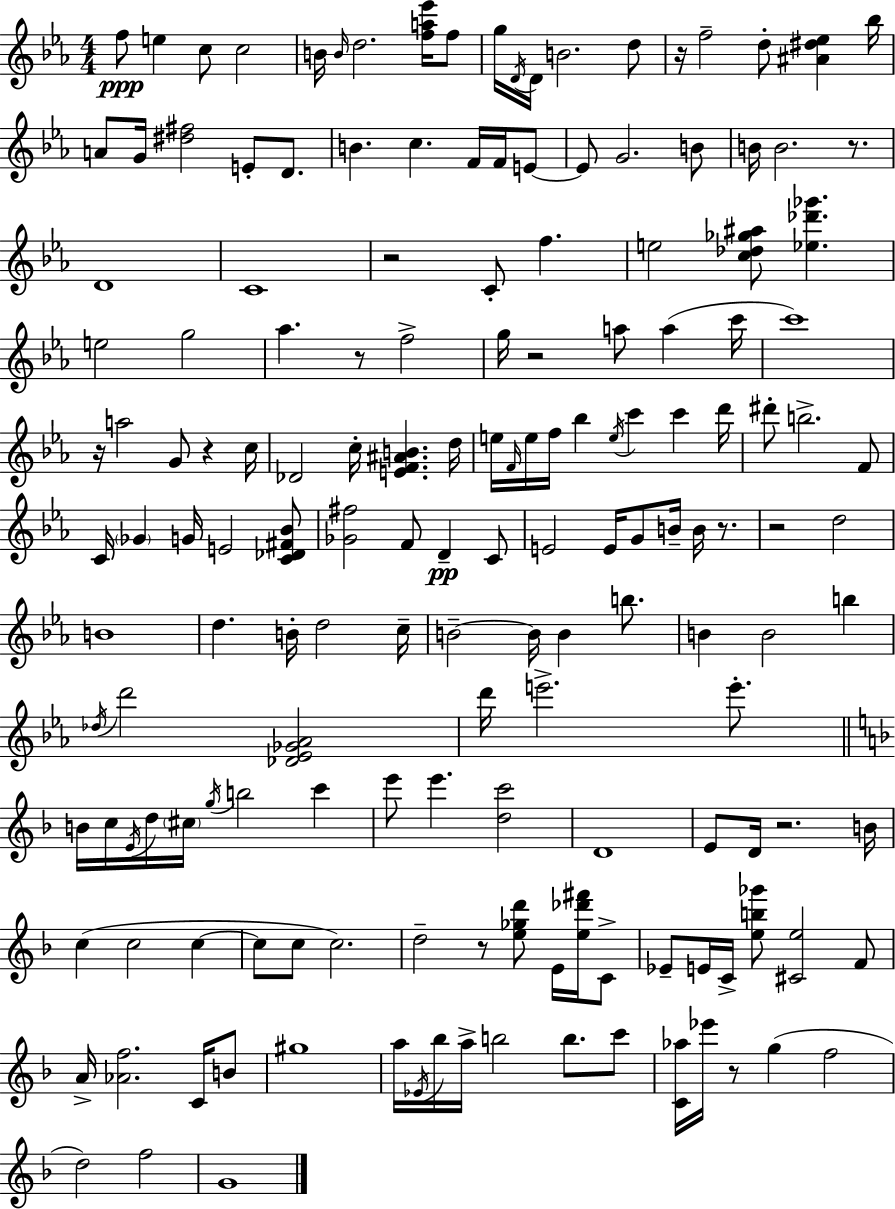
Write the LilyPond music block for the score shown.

{
  \clef treble
  \numericTimeSignature
  \time 4/4
  \key c \minor
  f''8\ppp e''4 c''8 c''2 | b'16 \grace { b'16 } d''2. <f'' a'' ees'''>16 f''8 | g''16 \acciaccatura { d'16 } d'16 b'2. d''8 | r16 f''2-- d''8-. <ais' dis'' ees''>4 bes''16 | \break a'8 g'16 <dis'' fis''>2 e'8-. d'8. | b'4. c''4. f'16 f'16 e'8~ | e'8 g'2. b'8 | b'16 b'2. r8. | \break d'1 | c'1 | r2 c'8-. f''4. | e''2 <c'' des'' ges'' ais''>8 <ees'' des''' ges'''>4. | \break e''2 g''2 | aes''4. r8 f''2-> | g''16 r2 a''8 a''4( c'''16 | c'''1) | \break r16 a''2 g'8 r4 c''16 | des'2 c''16-. <e' f' ais' b'>4. d''16 | e''16 \grace { f'16 } e''16 f''16 bes''4 \acciaccatura { e''16 } c'''4 c'''4 d'''16 | dis'''8-. b''2.-> f'8 | \break c'16 \parenthesize ges'4 g'16 e'2 <c' des' fis' bes'>8 | <ges' fis''>2 f'8 d'4--\pp c'8 | e'2 e'16 g'8 b'16-- b'16 r8. | r2 d''2 | \break b'1 | d''4. b'16-. d''2 c''16-- | b'2--~ b'16 b'4 b''8. | b'4 b'2 b''4 | \break \acciaccatura { des''16 } d'''2 <des' ees' ges' aes'>2 | d'''16 e'''2.-> e'''8.-. | \bar "||" \break \key f \major b'16 c''16 \acciaccatura { e'16 } d''16 \parenthesize cis''16 \acciaccatura { g''16 } b''2 c'''4 | e'''8 e'''4. <d'' c'''>2 | d'1 | e'8 d'16 r2. b'16 | \break c''4( c''2 c''4~ | c''8 c''8 c''2.) | d''2-- r8 <e'' ges'' d'''>8 e'16 <e'' des''' fis'''>16 c'8-> | ees'8-- e'16 c'16-> <e'' b'' ges'''>8 <cis' e''>2 f'8 | \break a'16-> <aes' f''>2. c'16 b'8 | gis''1 | a''16 \acciaccatura { ees'16 } bes''16 a''16-> b''2 b''8. c'''8 | <c' aes''>16 ees'''16 r8 g''4( f''2 | \break d''2) f''2 | g'1 | \bar "|."
}